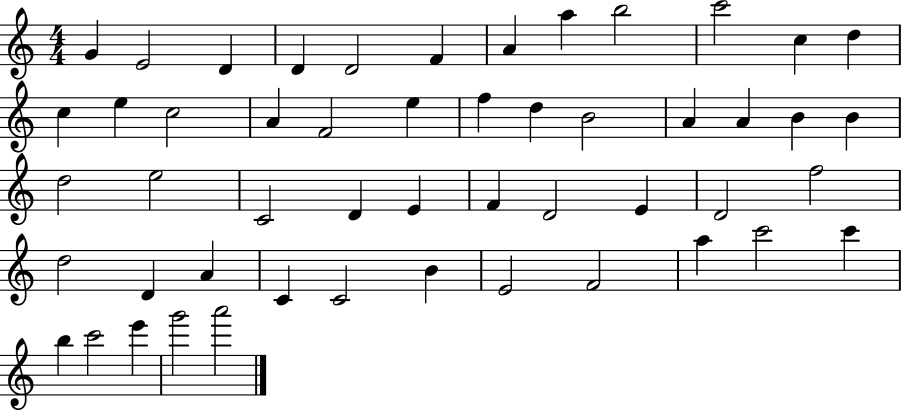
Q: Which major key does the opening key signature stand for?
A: C major